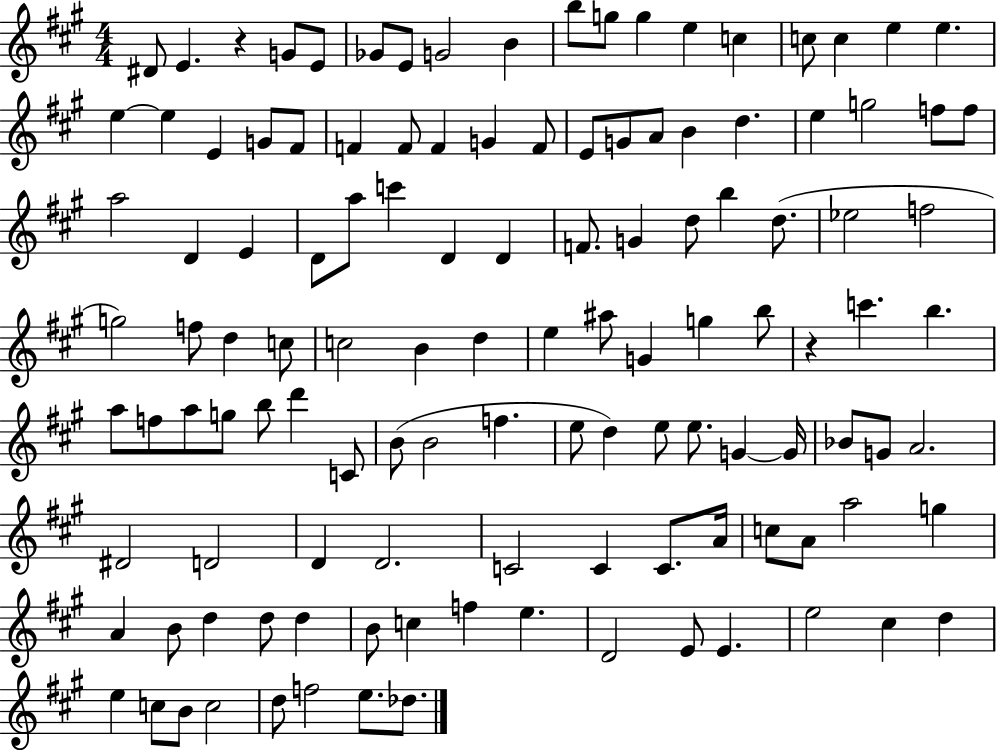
X:1
T:
M:4/4
L:1/8
K:A
^D E3 z2 =G E | _G E =G4 B2 | b =g =g2 e2 =c2 | =c =c2 e2 e3 |
e2- e2 E2 =G F | =F2 =F =F2 =G2 =F | E =G A B2 d3 | e2 =g4 =f =f |
a4 D2 E2 | D a =c'2 D2 D2 | =F3/2 =G2 d b2 (d3/2 | _e4 =f4 |
=g4) =f d2 =c | =c4 B2 d2 | e2 ^a =G2 =g2 b | z2 =c'3 b3 |
a =f a =g b d'2 =C | (B B4 =f3 | e d2) e e3/2 =G2- =G/2 | _B =G A6 |
^D4 =D4 | D2 D6 | =C4 =C2 =C3/2 A/2 | =c A a4 =g2 |
A2 B d2 d d2 | B =c2 =f2 e3 | D4 E E3 | e4 c2 d2 |
e2 =c B =c4 | d =f4 e3/2 _d3/2 |]